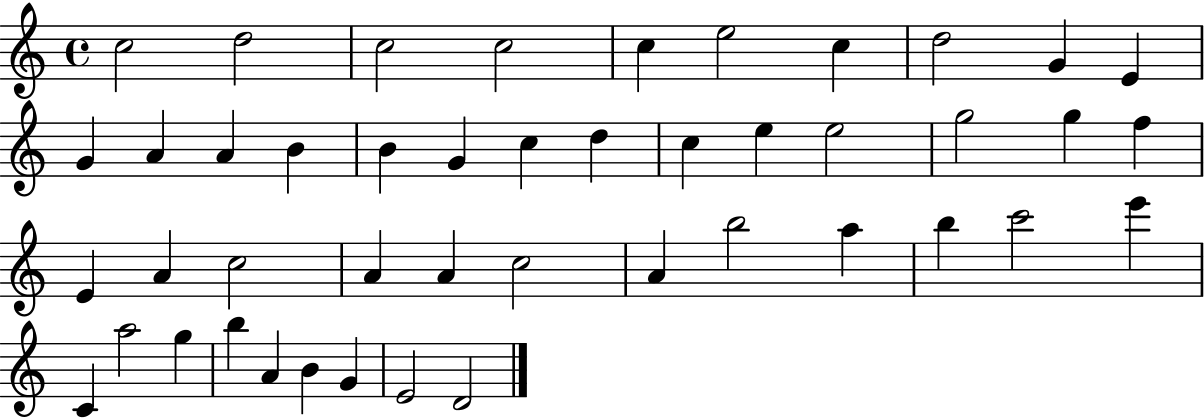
{
  \clef treble
  \time 4/4
  \defaultTimeSignature
  \key c \major
  c''2 d''2 | c''2 c''2 | c''4 e''2 c''4 | d''2 g'4 e'4 | \break g'4 a'4 a'4 b'4 | b'4 g'4 c''4 d''4 | c''4 e''4 e''2 | g''2 g''4 f''4 | \break e'4 a'4 c''2 | a'4 a'4 c''2 | a'4 b''2 a''4 | b''4 c'''2 e'''4 | \break c'4 a''2 g''4 | b''4 a'4 b'4 g'4 | e'2 d'2 | \bar "|."
}